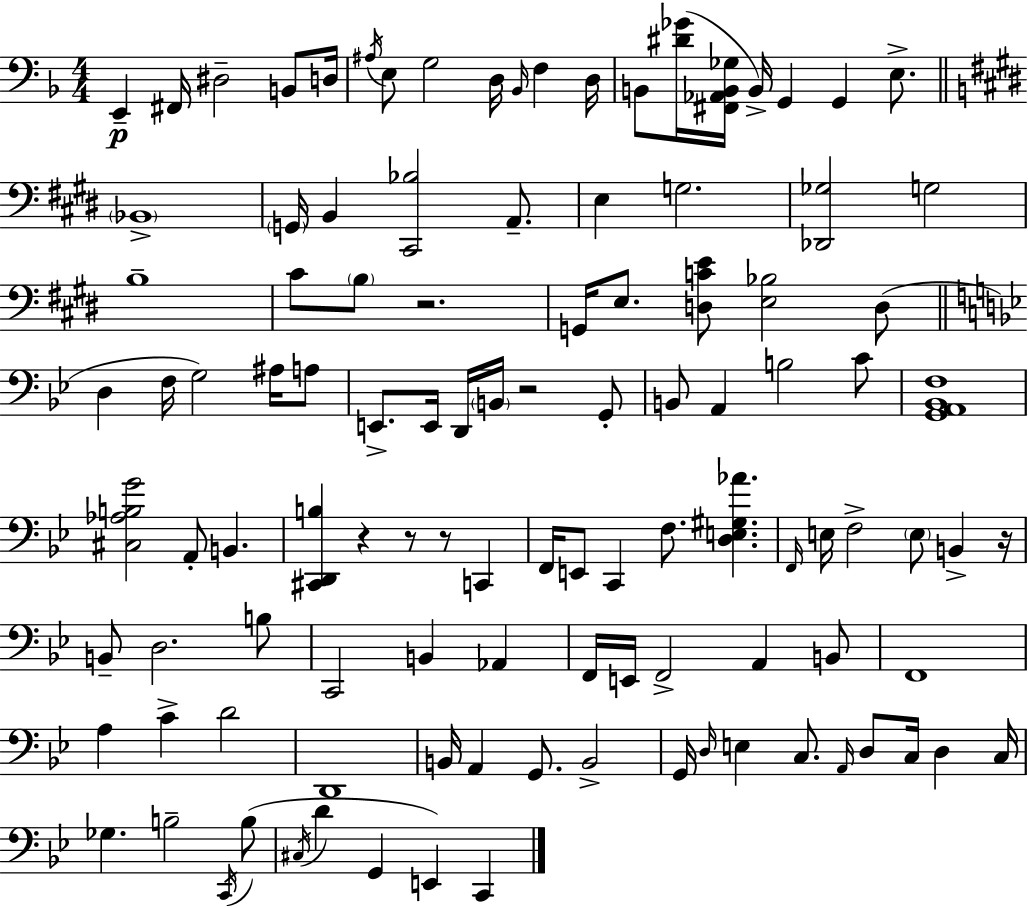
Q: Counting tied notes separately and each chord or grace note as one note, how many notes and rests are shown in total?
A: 110